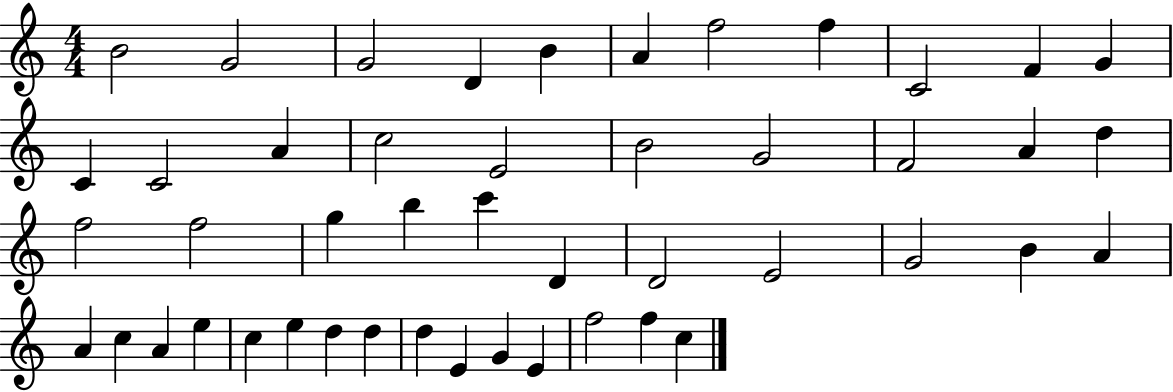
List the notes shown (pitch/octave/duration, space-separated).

B4/h G4/h G4/h D4/q B4/q A4/q F5/h F5/q C4/h F4/q G4/q C4/q C4/h A4/q C5/h E4/h B4/h G4/h F4/h A4/q D5/q F5/h F5/h G5/q B5/q C6/q D4/q D4/h E4/h G4/h B4/q A4/q A4/q C5/q A4/q E5/q C5/q E5/q D5/q D5/q D5/q E4/q G4/q E4/q F5/h F5/q C5/q